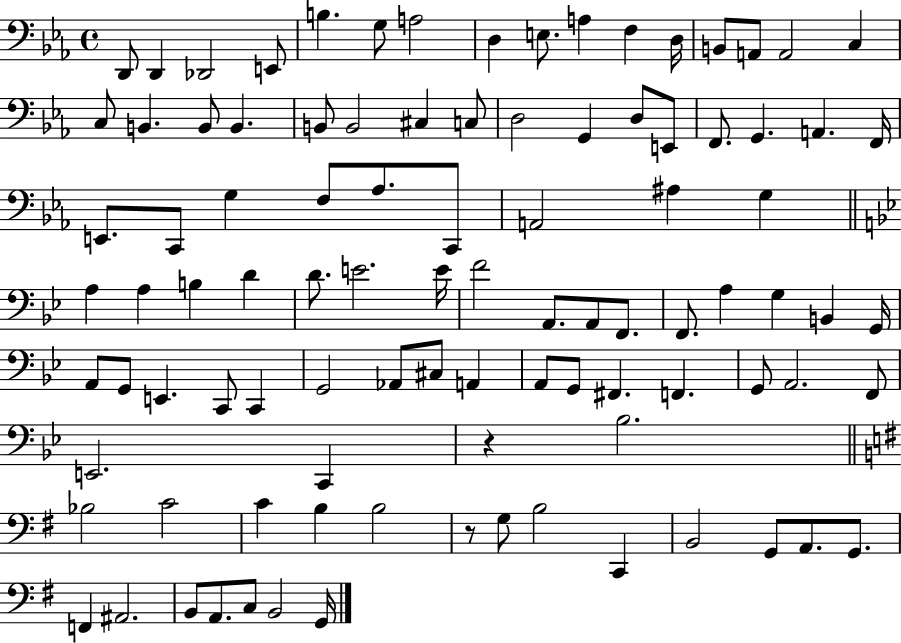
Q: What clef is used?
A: bass